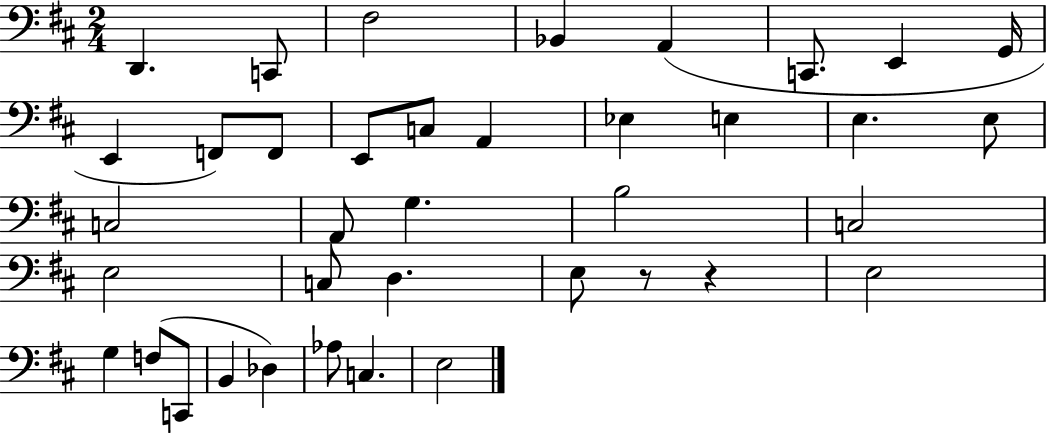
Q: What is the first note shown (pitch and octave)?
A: D2